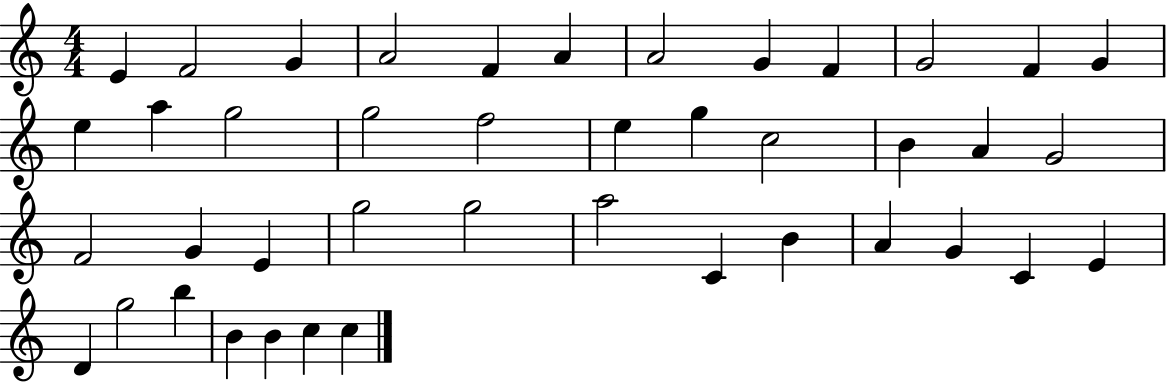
E4/q F4/h G4/q A4/h F4/q A4/q A4/h G4/q F4/q G4/h F4/q G4/q E5/q A5/q G5/h G5/h F5/h E5/q G5/q C5/h B4/q A4/q G4/h F4/h G4/q E4/q G5/h G5/h A5/h C4/q B4/q A4/q G4/q C4/q E4/q D4/q G5/h B5/q B4/q B4/q C5/q C5/q